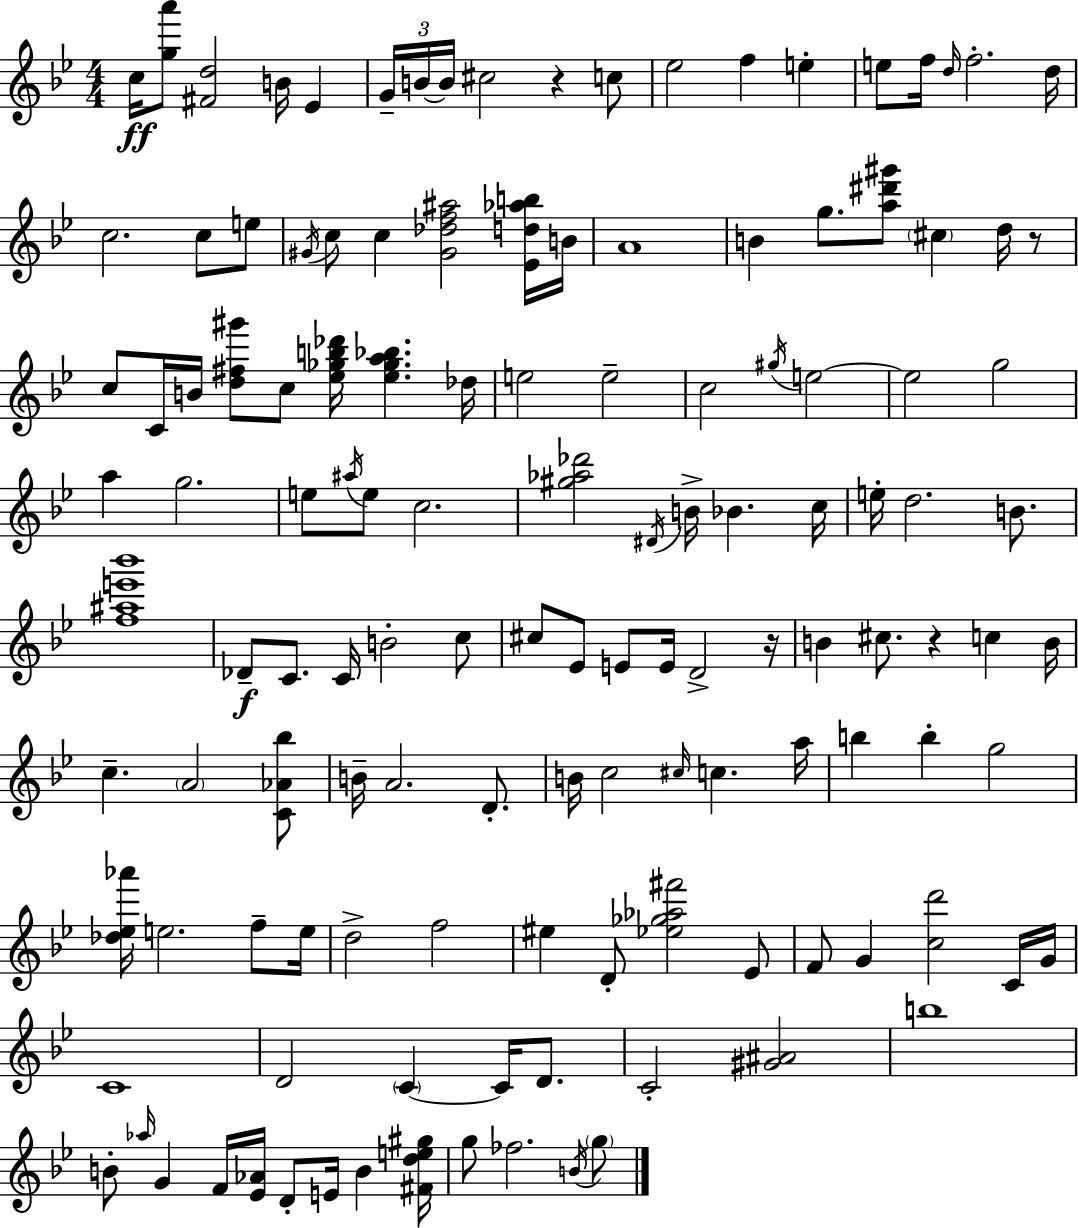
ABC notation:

X:1
T:
M:4/4
L:1/8
K:Gm
!ff!c/2 [ga'] [^Fd]4 =B/2 E2 | (3!tenuto!G/2 =B/2- =B/2 ^c4 z2 =c | e4 f2 .=e2 | =e f/2 {d/2} .f6 d/2 |
c6 c =e | {/^G/2} c c2 [^G_df^a]4 [E=d_a=b]/2 =B/2 | A8 | =B2 g3/2 [a^d'^g'] ^c2 =d/2 z |
c C/2 =B/2 [d^f^g'] c [e_g=b_d']/2 [e_ga_b]3 _d/2 | =e4 !tenuto!=e4 | c4 {/^g/2} =e4- | =e4 g4 |
a2 g6 | =e {/^a/2} =e c6 | [^g_a_d']4 {/^D/2} !accent!=B/2 _B3 c/2 | .=e/2 d6 =B3/2 |
[f^a=e'b']8 | !f!!tenuto!_D C3/2 C/2 .=B4 c | ^c E =E =E/2 !accent!D4 z/2 | =B2 ^c3/2 z2 =c2 =B/2 |
!tenuto!c3 A4 [C_Ab] | !tenuto!=B/2 A6 .D3/2 | =B/2 c4 {^c/2} =c3 a/2 | =b2 .=b2 g4 |
[_de_a']/2 =e6 !tenuto!f =e/2 | !accent!d4 f4 | ^e2 .D [_e_g_a^f']4 _E | F G2 [cd']4 C/2 G/2 |
C8 | D4 C2- C/2 D3/2 | .C4 [^G^A]4 | =b8 |
.=B {_a/2} G2 F/2 [E_A]/2 .D =E/2 =B2 [^Fd=e^g]/2 | g _f6 {/=B/2} g |]